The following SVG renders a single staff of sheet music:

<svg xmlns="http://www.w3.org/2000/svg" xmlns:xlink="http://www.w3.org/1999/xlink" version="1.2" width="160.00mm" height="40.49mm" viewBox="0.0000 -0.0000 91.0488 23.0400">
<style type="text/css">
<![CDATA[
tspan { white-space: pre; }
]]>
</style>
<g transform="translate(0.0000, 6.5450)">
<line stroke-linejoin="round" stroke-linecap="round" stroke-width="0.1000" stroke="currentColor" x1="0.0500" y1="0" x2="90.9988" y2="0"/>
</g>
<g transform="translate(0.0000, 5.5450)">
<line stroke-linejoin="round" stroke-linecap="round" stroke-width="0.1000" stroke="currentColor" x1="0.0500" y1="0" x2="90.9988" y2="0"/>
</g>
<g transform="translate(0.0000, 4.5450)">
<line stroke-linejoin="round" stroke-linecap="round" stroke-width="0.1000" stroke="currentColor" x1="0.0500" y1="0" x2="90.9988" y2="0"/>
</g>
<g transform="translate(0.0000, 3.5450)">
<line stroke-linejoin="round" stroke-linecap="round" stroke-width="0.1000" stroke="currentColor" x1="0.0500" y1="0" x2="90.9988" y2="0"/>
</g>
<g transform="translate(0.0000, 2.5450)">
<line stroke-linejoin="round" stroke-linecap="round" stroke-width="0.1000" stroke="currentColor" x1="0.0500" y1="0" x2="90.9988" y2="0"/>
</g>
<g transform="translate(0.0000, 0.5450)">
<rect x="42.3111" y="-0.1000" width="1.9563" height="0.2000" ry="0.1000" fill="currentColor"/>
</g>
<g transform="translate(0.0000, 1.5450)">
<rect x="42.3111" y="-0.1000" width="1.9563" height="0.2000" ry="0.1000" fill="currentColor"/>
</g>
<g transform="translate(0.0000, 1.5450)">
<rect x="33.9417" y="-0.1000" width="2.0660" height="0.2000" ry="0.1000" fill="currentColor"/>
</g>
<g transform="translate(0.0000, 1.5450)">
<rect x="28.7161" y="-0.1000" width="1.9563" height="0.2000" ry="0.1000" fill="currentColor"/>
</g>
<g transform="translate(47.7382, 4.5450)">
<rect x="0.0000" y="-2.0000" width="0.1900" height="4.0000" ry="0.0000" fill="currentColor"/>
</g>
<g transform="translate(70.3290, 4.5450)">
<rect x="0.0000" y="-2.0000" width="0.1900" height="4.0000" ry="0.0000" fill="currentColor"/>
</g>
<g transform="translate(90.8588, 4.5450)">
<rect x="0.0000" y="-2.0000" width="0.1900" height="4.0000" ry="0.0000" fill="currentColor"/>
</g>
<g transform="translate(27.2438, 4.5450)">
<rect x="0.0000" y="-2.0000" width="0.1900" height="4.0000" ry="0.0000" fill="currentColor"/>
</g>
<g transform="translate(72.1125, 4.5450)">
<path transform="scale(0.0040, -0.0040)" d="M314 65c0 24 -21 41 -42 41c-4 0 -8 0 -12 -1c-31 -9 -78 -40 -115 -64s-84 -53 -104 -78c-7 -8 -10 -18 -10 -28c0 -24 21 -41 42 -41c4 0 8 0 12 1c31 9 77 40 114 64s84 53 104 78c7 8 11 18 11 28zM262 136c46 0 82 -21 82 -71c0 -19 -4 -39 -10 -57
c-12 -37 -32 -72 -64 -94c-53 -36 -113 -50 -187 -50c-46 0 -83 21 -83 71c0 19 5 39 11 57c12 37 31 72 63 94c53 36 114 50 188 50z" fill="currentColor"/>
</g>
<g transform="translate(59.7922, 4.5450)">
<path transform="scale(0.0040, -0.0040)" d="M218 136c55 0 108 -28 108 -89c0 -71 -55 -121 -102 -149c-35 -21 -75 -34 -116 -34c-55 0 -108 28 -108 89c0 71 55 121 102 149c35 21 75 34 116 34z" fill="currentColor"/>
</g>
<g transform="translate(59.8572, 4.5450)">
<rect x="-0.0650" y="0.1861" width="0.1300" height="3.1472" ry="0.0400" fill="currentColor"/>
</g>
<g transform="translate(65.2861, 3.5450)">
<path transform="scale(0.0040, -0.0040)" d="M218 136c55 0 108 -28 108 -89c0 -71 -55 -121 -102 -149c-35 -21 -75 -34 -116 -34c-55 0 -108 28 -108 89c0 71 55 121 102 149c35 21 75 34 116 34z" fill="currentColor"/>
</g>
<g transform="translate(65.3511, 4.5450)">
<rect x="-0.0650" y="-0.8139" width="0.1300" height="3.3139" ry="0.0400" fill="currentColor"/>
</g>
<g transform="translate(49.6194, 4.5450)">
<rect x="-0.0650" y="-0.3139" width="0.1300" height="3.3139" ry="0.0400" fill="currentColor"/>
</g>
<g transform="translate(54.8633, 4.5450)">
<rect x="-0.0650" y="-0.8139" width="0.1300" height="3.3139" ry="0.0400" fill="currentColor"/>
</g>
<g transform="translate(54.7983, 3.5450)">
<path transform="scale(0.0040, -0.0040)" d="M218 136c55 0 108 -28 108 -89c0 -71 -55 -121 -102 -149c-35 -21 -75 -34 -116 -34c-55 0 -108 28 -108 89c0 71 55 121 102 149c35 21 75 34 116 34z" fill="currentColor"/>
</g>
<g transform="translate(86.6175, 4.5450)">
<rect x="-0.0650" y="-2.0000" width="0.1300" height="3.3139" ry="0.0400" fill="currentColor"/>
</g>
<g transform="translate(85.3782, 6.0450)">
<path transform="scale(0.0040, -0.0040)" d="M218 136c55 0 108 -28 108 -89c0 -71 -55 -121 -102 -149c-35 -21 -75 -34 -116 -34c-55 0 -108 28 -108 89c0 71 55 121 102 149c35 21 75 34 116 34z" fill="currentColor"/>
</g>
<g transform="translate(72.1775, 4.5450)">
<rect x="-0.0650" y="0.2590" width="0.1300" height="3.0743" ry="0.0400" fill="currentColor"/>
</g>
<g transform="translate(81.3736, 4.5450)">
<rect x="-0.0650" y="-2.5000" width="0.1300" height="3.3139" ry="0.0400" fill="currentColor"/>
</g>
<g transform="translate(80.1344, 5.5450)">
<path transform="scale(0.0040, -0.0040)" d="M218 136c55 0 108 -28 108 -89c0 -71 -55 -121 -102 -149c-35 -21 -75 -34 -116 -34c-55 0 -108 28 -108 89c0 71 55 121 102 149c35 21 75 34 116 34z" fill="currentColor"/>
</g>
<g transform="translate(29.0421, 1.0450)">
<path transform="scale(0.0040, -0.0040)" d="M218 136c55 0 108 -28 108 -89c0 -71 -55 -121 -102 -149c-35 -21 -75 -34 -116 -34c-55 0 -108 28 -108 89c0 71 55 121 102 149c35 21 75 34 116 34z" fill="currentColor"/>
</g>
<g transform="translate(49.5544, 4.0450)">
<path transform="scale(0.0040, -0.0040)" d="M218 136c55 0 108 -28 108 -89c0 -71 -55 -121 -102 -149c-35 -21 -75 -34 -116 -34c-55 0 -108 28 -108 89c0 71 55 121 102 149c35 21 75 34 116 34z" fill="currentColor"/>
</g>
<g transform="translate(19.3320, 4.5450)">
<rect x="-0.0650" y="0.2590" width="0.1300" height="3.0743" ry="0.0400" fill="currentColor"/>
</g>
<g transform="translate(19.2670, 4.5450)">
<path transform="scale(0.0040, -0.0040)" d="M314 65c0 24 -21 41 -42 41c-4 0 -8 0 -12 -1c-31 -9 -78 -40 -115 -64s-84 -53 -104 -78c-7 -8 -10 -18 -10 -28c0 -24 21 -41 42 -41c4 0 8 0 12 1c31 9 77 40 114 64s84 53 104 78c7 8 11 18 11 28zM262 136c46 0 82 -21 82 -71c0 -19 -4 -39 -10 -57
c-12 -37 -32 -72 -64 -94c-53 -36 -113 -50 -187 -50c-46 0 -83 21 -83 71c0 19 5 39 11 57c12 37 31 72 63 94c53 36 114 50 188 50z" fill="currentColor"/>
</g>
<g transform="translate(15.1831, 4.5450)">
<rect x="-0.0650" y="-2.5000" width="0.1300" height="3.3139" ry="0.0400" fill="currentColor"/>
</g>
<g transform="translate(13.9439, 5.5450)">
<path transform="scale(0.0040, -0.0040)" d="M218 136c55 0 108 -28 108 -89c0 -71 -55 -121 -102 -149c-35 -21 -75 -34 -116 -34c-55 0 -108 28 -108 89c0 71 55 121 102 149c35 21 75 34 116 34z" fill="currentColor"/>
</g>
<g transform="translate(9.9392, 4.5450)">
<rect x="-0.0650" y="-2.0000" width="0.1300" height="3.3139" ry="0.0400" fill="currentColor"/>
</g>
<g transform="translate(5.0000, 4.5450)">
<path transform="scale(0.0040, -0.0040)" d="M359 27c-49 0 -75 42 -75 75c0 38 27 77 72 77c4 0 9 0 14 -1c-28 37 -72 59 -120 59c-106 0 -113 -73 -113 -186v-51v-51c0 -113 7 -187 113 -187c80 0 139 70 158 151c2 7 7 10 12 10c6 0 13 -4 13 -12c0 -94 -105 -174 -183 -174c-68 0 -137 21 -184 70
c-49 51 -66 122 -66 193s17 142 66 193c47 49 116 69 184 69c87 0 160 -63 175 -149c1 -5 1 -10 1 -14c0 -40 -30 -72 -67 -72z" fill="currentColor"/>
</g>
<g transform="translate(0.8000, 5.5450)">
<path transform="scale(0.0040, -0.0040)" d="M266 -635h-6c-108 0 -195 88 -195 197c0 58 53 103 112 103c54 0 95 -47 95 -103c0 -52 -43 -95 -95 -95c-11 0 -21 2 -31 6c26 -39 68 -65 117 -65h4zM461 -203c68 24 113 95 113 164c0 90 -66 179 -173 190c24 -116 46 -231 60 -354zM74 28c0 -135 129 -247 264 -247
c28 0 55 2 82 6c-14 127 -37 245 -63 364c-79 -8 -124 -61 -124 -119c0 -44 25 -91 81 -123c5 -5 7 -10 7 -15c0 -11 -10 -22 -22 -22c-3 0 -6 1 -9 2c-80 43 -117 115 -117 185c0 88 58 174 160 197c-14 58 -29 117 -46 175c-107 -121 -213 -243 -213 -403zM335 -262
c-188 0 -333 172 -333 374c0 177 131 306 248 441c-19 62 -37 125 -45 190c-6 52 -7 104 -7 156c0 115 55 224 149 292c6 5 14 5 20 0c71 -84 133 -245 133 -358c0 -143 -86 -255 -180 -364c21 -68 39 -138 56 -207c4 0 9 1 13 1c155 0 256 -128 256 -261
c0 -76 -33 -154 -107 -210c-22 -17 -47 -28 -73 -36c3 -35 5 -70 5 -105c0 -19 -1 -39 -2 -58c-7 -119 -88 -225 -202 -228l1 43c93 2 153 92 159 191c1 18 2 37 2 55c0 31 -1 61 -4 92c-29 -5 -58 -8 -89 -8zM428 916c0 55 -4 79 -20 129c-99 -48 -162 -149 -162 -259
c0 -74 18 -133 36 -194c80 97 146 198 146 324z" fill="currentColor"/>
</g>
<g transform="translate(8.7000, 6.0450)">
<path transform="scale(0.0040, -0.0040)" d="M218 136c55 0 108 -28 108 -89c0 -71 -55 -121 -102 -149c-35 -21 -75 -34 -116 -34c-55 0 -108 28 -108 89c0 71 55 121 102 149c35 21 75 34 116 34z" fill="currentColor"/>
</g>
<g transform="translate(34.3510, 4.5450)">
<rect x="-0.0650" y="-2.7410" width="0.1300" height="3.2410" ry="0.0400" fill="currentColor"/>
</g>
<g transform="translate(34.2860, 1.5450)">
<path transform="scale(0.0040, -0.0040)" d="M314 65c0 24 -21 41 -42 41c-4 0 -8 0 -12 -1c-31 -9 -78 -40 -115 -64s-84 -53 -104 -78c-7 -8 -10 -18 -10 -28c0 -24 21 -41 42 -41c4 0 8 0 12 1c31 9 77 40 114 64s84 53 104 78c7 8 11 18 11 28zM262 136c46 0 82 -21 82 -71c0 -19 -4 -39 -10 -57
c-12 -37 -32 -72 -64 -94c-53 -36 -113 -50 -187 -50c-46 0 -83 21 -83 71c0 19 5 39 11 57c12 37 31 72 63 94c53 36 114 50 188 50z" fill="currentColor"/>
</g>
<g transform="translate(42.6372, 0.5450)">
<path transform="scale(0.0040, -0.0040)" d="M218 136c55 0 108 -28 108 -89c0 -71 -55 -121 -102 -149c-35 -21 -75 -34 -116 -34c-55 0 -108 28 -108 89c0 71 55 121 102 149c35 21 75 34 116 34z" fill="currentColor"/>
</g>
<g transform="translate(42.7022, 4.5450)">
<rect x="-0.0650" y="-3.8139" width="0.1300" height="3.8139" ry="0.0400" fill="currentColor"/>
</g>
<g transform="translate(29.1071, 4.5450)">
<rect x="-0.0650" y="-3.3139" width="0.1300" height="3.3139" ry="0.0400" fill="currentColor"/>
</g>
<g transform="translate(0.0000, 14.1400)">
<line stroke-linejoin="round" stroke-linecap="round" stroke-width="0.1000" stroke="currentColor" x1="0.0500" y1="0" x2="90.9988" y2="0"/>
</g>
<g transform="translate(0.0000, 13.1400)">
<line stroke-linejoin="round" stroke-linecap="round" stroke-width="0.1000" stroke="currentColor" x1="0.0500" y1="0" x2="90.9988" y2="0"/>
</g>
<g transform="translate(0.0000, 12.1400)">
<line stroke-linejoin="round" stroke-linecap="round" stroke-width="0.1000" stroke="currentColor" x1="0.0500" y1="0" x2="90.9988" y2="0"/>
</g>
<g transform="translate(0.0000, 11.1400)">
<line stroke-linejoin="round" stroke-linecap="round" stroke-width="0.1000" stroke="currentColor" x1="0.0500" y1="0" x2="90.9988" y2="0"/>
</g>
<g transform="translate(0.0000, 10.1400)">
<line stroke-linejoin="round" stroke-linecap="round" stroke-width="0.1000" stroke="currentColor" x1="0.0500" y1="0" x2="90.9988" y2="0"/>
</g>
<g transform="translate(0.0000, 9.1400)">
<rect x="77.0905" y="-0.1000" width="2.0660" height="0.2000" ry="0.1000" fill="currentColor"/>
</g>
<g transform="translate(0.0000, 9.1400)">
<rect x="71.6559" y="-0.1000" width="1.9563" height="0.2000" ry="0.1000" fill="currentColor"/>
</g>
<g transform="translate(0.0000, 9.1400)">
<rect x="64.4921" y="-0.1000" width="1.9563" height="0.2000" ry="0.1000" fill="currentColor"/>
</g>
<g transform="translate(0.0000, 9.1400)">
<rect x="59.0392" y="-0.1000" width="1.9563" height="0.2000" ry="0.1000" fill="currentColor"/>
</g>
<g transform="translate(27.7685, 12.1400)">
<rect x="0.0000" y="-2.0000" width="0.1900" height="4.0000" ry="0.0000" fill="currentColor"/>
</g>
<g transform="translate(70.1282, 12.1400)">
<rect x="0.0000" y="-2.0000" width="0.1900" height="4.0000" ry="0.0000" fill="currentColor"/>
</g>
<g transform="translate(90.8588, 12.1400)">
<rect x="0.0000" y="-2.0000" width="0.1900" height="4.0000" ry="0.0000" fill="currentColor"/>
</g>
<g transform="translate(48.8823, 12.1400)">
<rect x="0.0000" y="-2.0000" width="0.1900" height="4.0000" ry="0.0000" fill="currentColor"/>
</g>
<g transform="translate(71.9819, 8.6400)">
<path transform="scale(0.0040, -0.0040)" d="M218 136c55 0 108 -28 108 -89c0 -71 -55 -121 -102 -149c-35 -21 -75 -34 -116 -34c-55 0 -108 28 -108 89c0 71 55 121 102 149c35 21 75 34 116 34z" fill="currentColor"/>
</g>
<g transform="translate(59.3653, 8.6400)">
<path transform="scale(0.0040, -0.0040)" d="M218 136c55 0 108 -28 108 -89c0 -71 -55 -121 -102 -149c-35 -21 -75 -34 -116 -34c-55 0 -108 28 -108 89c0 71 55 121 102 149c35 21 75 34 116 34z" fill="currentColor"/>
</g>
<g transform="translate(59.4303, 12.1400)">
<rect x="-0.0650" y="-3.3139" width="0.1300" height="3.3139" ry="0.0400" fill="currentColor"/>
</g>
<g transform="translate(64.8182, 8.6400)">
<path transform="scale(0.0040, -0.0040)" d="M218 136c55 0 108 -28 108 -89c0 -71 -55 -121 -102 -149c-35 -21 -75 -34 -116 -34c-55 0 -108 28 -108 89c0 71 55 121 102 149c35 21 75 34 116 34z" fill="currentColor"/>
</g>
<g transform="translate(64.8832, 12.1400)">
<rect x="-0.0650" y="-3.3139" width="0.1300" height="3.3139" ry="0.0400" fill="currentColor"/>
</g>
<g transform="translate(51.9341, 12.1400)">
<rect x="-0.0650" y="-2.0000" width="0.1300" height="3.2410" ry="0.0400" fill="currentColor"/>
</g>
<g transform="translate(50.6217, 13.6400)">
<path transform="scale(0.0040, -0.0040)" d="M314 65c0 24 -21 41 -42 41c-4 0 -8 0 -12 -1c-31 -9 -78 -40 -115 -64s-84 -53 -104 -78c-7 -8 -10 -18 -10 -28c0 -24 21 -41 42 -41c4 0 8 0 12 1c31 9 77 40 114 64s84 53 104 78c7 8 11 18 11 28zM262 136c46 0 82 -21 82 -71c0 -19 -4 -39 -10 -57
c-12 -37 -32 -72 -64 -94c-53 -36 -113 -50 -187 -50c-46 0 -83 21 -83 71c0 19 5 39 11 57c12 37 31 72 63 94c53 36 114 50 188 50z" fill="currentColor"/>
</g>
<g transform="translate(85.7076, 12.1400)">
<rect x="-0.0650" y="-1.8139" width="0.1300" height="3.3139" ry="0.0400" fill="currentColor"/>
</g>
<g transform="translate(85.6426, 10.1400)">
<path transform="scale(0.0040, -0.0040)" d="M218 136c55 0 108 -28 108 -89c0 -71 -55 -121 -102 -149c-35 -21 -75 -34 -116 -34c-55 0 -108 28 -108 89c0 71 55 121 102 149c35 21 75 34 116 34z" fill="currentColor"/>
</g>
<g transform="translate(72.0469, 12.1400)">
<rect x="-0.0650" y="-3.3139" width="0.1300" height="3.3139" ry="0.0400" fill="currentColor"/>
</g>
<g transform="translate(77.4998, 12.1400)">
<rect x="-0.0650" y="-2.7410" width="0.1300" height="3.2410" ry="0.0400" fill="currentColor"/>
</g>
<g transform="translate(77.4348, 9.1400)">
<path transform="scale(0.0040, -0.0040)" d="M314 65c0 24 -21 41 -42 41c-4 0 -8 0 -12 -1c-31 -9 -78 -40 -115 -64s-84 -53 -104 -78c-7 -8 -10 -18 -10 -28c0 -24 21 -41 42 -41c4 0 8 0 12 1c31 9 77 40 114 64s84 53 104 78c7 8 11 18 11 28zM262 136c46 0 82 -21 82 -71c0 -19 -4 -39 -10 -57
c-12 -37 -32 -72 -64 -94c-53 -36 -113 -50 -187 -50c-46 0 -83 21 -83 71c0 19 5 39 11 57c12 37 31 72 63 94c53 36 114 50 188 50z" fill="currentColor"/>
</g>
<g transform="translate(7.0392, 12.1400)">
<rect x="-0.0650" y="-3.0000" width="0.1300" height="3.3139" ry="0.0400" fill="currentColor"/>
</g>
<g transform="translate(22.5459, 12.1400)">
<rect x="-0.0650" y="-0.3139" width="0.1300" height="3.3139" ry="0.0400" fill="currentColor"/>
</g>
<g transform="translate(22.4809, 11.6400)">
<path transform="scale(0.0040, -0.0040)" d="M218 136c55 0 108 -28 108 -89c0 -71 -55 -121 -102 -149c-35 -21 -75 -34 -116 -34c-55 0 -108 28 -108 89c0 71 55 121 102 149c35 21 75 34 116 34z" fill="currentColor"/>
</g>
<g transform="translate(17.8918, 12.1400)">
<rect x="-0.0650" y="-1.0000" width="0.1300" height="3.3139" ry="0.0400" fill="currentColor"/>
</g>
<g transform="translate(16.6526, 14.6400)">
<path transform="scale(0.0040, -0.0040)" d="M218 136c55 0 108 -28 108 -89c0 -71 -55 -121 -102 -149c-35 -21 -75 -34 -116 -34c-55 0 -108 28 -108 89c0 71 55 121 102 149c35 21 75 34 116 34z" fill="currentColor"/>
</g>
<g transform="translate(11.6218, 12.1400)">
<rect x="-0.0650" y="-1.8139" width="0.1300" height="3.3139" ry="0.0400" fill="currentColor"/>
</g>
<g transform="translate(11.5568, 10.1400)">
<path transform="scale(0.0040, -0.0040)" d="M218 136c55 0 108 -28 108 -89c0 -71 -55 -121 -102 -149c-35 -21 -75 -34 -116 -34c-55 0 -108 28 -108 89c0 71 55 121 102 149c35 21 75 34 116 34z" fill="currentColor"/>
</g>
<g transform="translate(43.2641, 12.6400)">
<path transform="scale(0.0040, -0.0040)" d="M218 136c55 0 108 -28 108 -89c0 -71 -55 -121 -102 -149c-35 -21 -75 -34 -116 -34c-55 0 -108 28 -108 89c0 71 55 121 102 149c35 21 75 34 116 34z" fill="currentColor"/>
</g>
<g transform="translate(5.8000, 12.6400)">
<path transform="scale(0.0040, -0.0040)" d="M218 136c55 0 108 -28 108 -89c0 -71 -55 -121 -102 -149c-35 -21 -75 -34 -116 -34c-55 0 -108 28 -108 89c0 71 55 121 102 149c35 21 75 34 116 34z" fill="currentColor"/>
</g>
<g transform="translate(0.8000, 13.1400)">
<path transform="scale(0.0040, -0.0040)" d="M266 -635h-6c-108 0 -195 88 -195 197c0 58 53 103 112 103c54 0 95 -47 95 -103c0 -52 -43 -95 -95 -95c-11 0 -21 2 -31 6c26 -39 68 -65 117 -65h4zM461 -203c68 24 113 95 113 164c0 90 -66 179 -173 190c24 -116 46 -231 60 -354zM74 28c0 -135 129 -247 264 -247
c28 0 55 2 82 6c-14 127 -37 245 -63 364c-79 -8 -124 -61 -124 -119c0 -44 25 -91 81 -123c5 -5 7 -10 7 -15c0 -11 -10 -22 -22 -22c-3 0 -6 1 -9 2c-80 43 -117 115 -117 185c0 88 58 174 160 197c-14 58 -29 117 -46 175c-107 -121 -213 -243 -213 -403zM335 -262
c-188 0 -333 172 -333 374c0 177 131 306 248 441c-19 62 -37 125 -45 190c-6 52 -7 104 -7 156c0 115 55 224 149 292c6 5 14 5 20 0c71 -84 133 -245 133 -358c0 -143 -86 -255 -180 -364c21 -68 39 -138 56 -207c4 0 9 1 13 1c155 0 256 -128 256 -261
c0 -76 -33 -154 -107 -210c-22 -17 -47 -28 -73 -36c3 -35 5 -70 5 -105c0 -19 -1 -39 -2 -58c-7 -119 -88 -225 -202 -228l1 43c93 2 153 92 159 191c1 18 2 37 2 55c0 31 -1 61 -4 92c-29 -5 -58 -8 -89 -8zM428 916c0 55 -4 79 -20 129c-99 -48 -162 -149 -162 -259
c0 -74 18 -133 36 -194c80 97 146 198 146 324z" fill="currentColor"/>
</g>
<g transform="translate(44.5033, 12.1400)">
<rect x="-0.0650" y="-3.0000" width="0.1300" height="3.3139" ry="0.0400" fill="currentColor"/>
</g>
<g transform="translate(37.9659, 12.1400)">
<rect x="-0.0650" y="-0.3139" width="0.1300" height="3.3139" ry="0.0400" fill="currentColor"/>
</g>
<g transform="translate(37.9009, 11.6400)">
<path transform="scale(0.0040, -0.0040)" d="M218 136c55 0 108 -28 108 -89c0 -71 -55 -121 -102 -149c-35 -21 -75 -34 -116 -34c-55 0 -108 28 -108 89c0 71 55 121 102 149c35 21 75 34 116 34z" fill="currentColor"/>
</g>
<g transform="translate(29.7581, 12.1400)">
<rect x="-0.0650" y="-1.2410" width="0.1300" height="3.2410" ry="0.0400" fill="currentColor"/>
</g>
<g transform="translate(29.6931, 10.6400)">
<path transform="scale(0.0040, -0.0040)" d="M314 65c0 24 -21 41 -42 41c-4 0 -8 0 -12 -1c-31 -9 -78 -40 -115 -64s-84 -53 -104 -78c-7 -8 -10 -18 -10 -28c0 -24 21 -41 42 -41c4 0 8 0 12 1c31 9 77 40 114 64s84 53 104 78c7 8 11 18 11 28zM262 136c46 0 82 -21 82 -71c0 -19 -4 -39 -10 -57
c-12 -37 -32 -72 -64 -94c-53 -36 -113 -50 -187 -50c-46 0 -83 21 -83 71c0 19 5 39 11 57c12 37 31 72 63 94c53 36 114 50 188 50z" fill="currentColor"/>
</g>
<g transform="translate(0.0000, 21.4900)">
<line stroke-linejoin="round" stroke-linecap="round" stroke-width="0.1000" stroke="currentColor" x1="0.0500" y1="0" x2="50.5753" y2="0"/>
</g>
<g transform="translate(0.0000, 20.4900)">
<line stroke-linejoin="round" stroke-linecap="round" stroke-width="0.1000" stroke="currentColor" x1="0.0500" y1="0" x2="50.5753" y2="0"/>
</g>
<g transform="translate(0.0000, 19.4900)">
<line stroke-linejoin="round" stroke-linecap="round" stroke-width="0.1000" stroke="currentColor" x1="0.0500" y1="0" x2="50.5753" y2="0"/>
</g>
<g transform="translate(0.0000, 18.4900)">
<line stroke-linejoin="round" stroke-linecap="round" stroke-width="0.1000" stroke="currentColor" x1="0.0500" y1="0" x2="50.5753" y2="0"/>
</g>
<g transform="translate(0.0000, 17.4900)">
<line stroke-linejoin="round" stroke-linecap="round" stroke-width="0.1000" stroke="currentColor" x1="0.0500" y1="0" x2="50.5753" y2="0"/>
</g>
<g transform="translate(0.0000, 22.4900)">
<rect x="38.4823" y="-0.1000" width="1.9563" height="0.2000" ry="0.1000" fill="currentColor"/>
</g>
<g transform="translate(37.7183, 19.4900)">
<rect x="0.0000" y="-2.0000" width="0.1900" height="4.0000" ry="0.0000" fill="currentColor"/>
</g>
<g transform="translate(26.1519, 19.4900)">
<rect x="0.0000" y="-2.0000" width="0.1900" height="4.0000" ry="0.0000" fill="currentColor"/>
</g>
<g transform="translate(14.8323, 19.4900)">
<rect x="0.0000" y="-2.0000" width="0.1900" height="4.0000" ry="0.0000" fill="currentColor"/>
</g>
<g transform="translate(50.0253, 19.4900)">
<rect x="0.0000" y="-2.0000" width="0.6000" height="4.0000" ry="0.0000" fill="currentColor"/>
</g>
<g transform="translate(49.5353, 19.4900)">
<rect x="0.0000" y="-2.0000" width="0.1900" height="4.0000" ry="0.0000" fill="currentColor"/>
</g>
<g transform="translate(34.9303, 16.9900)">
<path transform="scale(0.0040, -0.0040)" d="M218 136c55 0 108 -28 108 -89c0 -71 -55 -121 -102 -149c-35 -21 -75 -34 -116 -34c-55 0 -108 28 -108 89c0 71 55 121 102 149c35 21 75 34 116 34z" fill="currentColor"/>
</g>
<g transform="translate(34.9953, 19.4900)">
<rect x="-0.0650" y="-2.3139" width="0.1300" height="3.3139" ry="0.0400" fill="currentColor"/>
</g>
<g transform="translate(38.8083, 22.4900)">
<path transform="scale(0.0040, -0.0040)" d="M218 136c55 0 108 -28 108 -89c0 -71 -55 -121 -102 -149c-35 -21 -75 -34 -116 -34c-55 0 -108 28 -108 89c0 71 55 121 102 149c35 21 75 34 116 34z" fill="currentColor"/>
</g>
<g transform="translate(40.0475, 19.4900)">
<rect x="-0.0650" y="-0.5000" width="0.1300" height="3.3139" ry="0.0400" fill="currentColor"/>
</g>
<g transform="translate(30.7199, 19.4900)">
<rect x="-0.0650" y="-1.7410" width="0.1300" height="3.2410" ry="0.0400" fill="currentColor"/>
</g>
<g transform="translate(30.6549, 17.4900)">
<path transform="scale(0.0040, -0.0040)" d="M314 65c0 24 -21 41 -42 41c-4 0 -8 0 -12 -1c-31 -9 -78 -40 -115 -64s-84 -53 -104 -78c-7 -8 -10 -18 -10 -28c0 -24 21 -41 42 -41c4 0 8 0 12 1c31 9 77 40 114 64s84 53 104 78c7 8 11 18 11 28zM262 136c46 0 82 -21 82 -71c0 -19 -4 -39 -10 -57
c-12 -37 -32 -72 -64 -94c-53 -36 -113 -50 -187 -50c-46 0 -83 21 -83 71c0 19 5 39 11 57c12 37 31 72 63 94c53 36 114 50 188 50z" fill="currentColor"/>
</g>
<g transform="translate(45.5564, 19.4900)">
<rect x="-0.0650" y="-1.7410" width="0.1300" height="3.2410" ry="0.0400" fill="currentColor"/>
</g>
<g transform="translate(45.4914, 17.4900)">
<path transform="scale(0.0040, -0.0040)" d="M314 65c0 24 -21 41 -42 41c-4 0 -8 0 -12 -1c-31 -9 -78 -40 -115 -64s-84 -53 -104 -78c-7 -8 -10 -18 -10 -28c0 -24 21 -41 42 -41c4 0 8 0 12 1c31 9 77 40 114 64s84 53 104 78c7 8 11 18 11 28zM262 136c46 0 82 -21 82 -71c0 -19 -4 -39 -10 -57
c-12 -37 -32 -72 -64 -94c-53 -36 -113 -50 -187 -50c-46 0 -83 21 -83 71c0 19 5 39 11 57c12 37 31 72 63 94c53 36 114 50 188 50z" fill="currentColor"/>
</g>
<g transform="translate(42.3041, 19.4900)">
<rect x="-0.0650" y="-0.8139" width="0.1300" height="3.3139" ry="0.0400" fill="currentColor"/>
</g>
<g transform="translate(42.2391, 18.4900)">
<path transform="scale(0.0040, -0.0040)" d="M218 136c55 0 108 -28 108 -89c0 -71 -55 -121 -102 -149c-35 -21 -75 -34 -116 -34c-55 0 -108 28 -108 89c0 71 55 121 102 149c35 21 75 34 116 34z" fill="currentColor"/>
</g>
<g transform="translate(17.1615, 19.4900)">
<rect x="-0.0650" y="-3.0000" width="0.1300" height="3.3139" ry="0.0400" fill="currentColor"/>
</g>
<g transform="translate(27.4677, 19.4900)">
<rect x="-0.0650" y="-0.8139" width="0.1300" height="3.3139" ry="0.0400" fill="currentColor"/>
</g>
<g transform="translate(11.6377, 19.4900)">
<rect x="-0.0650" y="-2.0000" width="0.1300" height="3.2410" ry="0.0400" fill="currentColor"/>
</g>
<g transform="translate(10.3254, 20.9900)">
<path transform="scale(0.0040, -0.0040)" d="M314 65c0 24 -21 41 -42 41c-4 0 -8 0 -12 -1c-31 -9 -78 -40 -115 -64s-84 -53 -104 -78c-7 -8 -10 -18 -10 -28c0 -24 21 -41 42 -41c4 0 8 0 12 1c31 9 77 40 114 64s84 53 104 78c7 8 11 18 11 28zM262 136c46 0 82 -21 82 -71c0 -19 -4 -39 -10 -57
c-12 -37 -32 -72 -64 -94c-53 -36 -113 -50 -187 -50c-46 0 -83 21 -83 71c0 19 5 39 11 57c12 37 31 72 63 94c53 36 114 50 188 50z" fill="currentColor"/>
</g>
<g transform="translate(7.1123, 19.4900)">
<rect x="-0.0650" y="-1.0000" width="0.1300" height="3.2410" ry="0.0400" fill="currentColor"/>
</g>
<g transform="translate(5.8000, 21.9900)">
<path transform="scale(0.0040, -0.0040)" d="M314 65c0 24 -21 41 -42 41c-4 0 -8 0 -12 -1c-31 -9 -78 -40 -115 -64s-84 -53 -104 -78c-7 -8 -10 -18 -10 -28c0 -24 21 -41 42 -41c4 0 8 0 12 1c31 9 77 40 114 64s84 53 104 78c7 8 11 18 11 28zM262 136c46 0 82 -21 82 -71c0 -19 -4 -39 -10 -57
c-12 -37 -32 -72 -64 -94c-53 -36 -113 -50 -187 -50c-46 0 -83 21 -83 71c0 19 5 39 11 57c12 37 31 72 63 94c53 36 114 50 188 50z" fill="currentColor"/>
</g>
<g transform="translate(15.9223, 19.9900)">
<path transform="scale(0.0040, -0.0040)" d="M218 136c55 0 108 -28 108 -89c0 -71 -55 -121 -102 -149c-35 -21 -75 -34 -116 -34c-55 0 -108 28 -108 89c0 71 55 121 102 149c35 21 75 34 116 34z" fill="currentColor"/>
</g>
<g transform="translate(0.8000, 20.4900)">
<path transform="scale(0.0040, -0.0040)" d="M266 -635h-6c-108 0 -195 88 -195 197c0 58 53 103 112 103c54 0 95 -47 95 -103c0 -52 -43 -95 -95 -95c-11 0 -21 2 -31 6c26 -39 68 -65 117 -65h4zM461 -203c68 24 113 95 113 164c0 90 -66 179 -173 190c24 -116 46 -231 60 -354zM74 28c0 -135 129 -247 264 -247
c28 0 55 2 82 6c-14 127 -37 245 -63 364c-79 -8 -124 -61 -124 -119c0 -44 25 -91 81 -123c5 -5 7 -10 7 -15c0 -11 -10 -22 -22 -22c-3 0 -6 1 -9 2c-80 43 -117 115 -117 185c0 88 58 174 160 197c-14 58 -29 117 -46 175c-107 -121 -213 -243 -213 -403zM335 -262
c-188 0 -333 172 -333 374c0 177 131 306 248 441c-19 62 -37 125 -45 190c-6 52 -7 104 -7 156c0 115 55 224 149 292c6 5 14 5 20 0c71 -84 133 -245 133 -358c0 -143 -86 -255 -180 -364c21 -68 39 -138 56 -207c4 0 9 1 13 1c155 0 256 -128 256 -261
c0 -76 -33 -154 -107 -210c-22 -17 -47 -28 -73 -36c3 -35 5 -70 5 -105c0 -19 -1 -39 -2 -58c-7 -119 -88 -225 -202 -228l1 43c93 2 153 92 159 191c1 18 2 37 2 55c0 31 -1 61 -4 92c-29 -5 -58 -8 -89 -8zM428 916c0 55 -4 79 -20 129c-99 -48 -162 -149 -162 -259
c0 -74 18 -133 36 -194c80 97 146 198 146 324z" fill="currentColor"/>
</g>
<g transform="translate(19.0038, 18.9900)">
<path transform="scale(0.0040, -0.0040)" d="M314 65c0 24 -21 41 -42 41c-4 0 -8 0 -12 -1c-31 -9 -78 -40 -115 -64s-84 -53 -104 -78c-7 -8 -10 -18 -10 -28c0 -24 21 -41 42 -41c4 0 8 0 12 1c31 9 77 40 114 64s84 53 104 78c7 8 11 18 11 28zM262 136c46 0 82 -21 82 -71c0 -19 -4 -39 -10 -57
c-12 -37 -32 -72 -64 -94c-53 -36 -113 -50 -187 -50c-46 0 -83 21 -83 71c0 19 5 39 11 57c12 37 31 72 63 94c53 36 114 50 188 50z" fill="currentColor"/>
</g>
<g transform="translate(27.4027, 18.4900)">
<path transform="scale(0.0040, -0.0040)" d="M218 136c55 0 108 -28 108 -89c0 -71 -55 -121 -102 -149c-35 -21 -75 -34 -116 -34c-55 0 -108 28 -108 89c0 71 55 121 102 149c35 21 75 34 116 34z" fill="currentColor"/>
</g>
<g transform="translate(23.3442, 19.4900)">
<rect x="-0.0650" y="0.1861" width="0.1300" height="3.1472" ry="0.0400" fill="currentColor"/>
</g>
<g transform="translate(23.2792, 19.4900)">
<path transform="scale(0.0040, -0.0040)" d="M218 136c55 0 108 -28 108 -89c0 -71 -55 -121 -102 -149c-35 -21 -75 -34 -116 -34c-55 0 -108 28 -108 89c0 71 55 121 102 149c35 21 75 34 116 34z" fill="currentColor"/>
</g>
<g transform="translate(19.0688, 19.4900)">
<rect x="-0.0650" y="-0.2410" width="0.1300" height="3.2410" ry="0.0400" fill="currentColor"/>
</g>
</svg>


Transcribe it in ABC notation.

X:1
T:
M:C
L:1/8
K:C
F2 G2 B4 | b2 a4 c'2 | c2 d2 B2 d2 | B4 G2 F2 |
A2 f2 D2 c2 | e4 c2 A2 | F4 b2 b2 | b2 a4 f2 |
D4 F4 | A2 c4 B2 | d2 f4 g2 | C2 d2 f4 |]